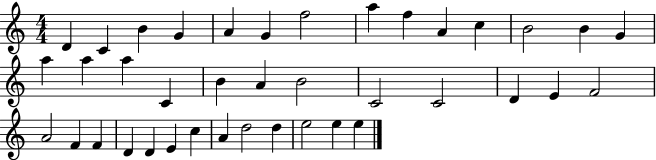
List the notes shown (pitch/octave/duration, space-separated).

D4/q C4/q B4/q G4/q A4/q G4/q F5/h A5/q F5/q A4/q C5/q B4/h B4/q G4/q A5/q A5/q A5/q C4/q B4/q A4/q B4/h C4/h C4/h D4/q E4/q F4/h A4/h F4/q F4/q D4/q D4/q E4/q C5/q A4/q D5/h D5/q E5/h E5/q E5/q